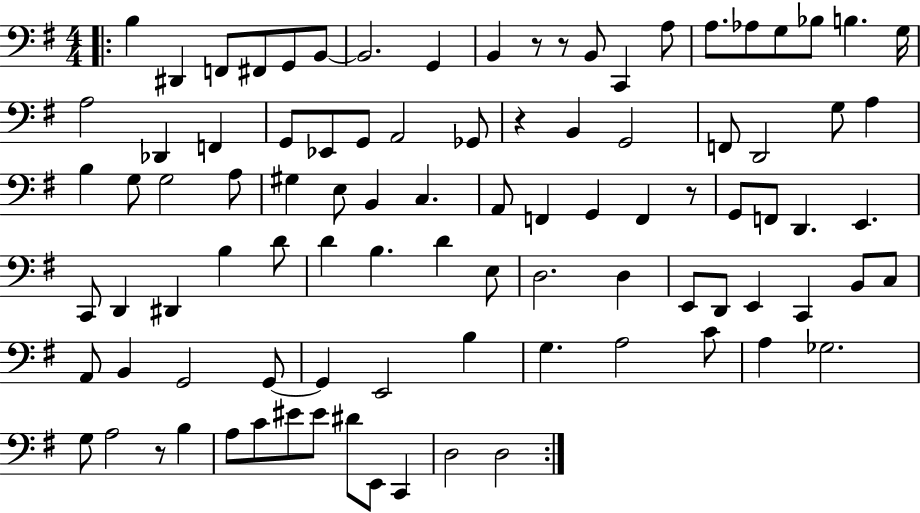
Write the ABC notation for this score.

X:1
T:
M:4/4
L:1/8
K:G clef=bass
|: B,2 ^D,,2 =F,, ^F,, G,, B,,- | B,,6 G,,2 | B,,2 z z B,, C,,2 A, | A,3/2 _A, G, _B, =B,3 G,/2 |
A,4 _D,,2 =F,,2 | G,, _E,, G,, A,,4 _G,, | z2 B,,2 G,,4 | =F,, D,,4 G, A,2 |
B,2 G, G,4 A, | ^G,2 E, B,,2 C,3 | A,, =F,,2 G,,2 =F,,2 z | G,, =F,, D,,3 E,,3 |
C,, D,,2 ^D,,2 B,2 =D | D2 B,3 D2 E, | D,6 D,2 | E,, D,, E,,2 C,,2 B,, C, |
A,, B,,2 G,,4 G,,- | G,,2 E,,4 B,2 | G,3 A,4 C | A,2 _G,6 |
G, A,4 z B,2 | A, C ^E ^E ^D =E,, C,,2 | D,4 D,4 :|